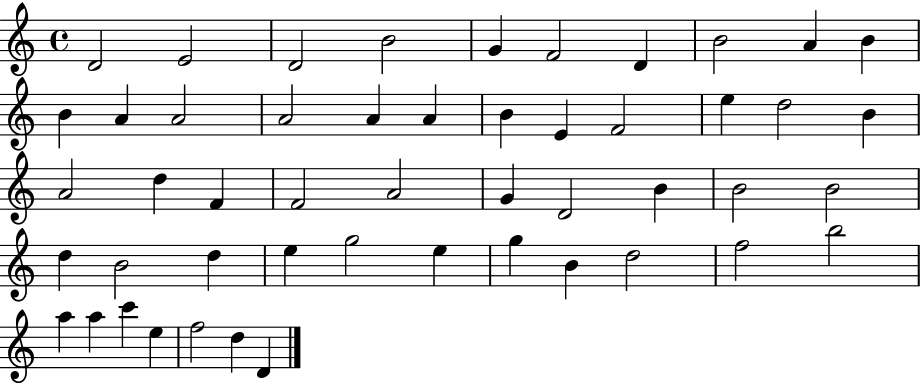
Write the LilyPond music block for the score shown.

{
  \clef treble
  \time 4/4
  \defaultTimeSignature
  \key c \major
  d'2 e'2 | d'2 b'2 | g'4 f'2 d'4 | b'2 a'4 b'4 | \break b'4 a'4 a'2 | a'2 a'4 a'4 | b'4 e'4 f'2 | e''4 d''2 b'4 | \break a'2 d''4 f'4 | f'2 a'2 | g'4 d'2 b'4 | b'2 b'2 | \break d''4 b'2 d''4 | e''4 g''2 e''4 | g''4 b'4 d''2 | f''2 b''2 | \break a''4 a''4 c'''4 e''4 | f''2 d''4 d'4 | \bar "|."
}